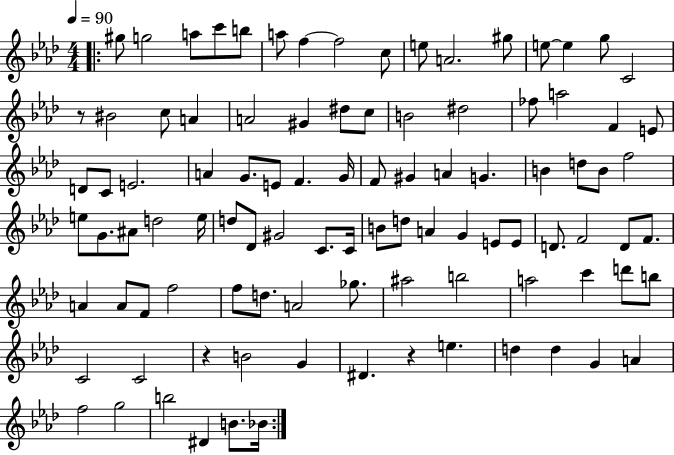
{
  \clef treble
  \numericTimeSignature
  \time 4/4
  \key aes \major
  \tempo 4 = 90
  \repeat volta 2 { \bar ".|:" gis''8 g''2 a''8 c'''8 b''8 | a''8 f''4~ f''2 c''8 | e''8 a'2. gis''8 | e''8~ e''4 g''8 c'2 | \break r8 bis'2 c''8 a'4 | a'2 gis'4 dis''8 c''8 | b'2 dis''2 | fes''8 a''2 f'4 e'8 | \break d'8 c'8 e'2. | a'4 g'8. e'8 f'4. g'16 | f'8 gis'4 a'4 g'4. | b'4 d''8 b'8 f''2 | \break e''8 g'8. ais'8 d''2 e''16 | d''8 des'8 gis'2 c'8. c'16 | b'8 d''8 a'4 g'4 e'8 e'8 | d'8. f'2 d'8 f'8. | \break a'4 a'8 f'8 f''2 | f''8 d''8. a'2 ges''8. | ais''2 b''2 | a''2 c'''4 d'''8 b''8 | \break c'2 c'2 | r4 b'2 g'4 | dis'4. r4 e''4. | d''4 d''4 g'4 a'4 | \break f''2 g''2 | b''2 dis'4 b'8. bes'16 | }
}